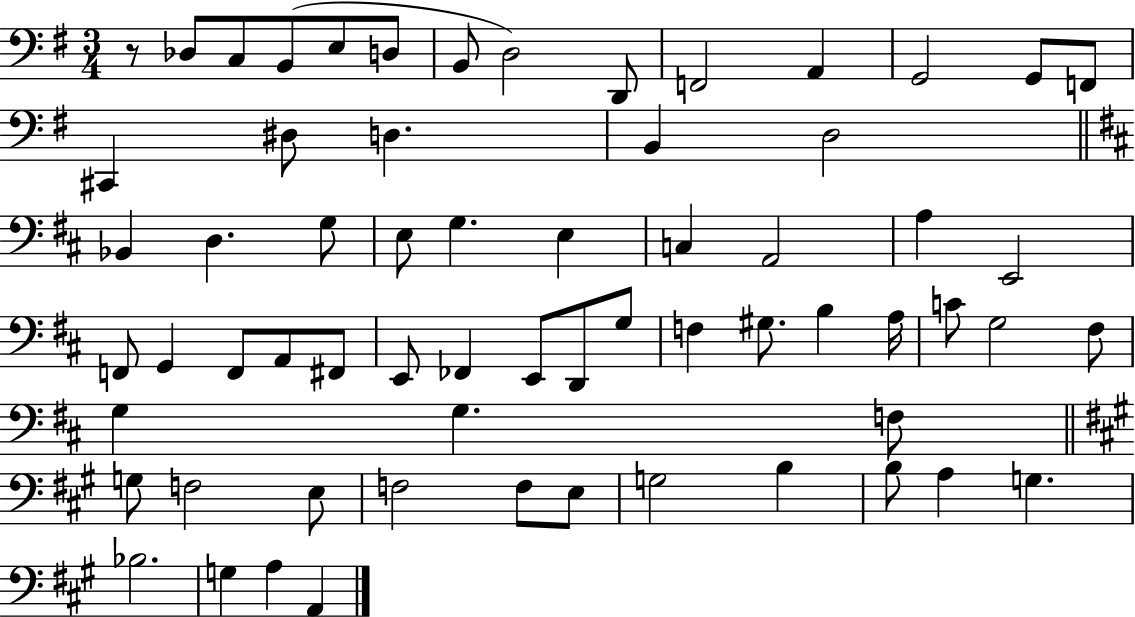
{
  \clef bass
  \numericTimeSignature
  \time 3/4
  \key g \major
  r8 des8 c8 b,8( e8 d8 | b,8 d2) d,8 | f,2 a,4 | g,2 g,8 f,8 | \break cis,4 dis8 d4. | b,4 d2 | \bar "||" \break \key d \major bes,4 d4. g8 | e8 g4. e4 | c4 a,2 | a4 e,2 | \break f,8 g,4 f,8 a,8 fis,8 | e,8 fes,4 e,8 d,8 g8 | f4 gis8. b4 a16 | c'8 g2 fis8 | \break g4 g4. f8 | \bar "||" \break \key a \major g8 f2 e8 | f2 f8 e8 | g2 b4 | b8 a4 g4. | \break bes2. | g4 a4 a,4 | \bar "|."
}